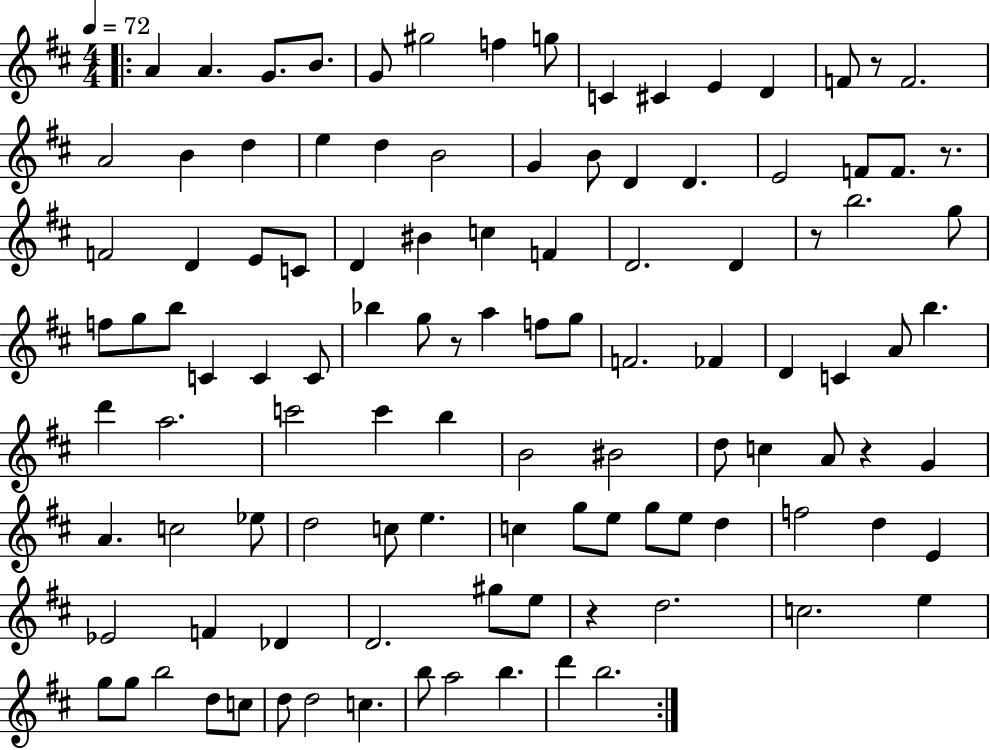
X:1
T:
M:4/4
L:1/8
Q:1/4=72
K:D
|: A2 A3 G3/2 B3/2 | G ^g4 =f2 =g | =C2 ^C2 E2 D2 | =F z =F6 |
A4 B2 d2 | e2 d2 B4 | G2 B D2 D3 | E4 =F =F3/2 z3/2 |
=F4 D2 E =C | D2 ^B2 =c2 =F2 | D6 D2 | z b6 g |
=f g b =C2 =C2 =C | _b2 g z a2 =f g | =F6 _F2 | D2 =C2 A b3 |
d'2 a6 | =c'4 =c'2 b2 | B4 ^B4 | d =c2 A z2 G2 |
A3 =c4 _e | d4 =c e3 | =c2 g e g e d2 | =f4 d2 E2 |
_E4 =F2 _D2 | D6 ^g e | z2 d6 | =c6 e2 |
g g b4 d =c | d d4 =c3 | b a4 b3 | d'2 b6 :|